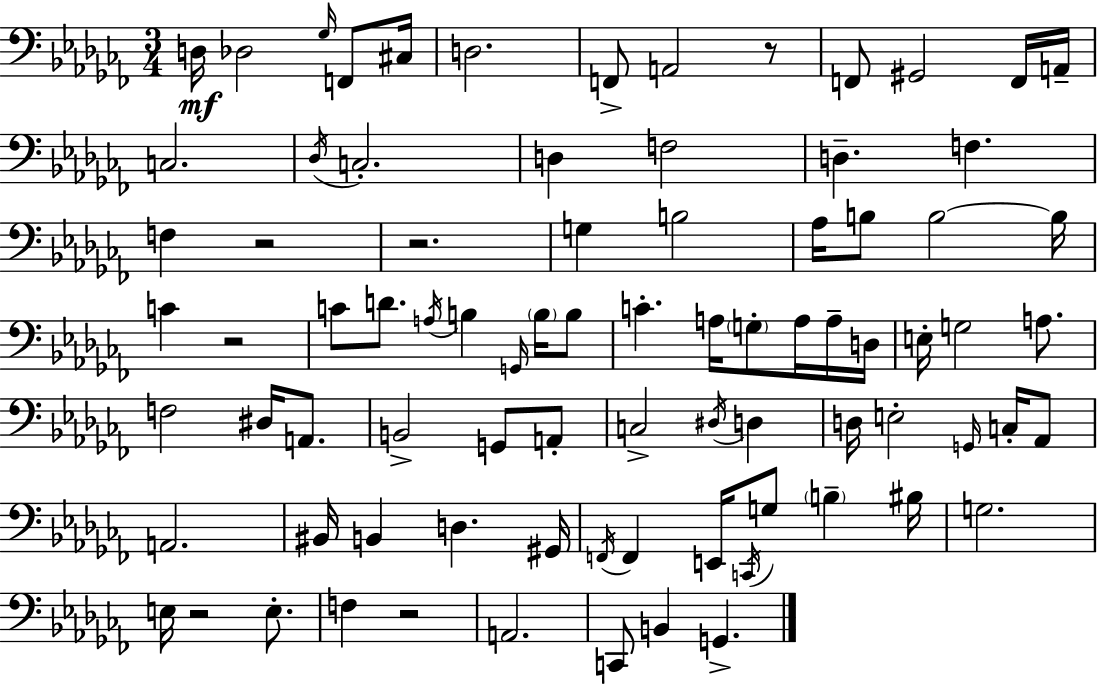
X:1
T:
M:3/4
L:1/8
K:Abm clef=bass
!mf!=D,/2 _D,4 {G,/2} =F,, ^C,/2 | =D,6 | !accent!=F,, =A,,4 z | =F,, ^G,,4 =F,,/2 !tenuto!=A,,/2 |
=C,6 | {/D,/2} .=C,6 | =D,2 =F,4 | !tenuto!=D,3 =F,3 |
=F,2 z4 | z6 | =G,2 =B,4 | A,/2 =B, =B,4- =B,/2 |
=C2 z4 | =C =D3/2 {/=A,/2} =B,2 {=G,,/2} =B,/2 =B, | .=C3 =A,/2 .=G, =A,/2 !tenuto!=A,/2 =D,/2 | .=E,/2 =G,4 =A,3/2 |
=F,4 ^D,/2 =A,,3/2 | !accent!=B,,4 =G,, .=A,, | !accent!=C,4 {/^D,/2} =D,2 | =D,/2 .=E,4 {=G,,/2} .=C,/2 A,, |
=A,,6 | ^B,,/2 =B,,2 =D,3 ^G,,/2 | {/=F,,/2} =F,,2 =E,,/2 {/=C,,/2} =G, !tenuto!=B,2 ^B,/2 | =G,6 |
=E,/2 z4 .=E,3/2 | =F,2 z4 | =A,,6 | =C,, =B,,2 !accent!=G,,3 |]